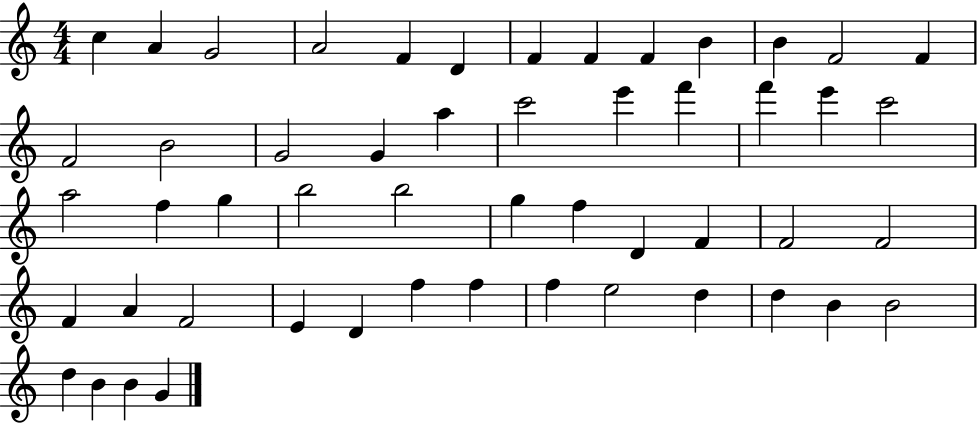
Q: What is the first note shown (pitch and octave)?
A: C5